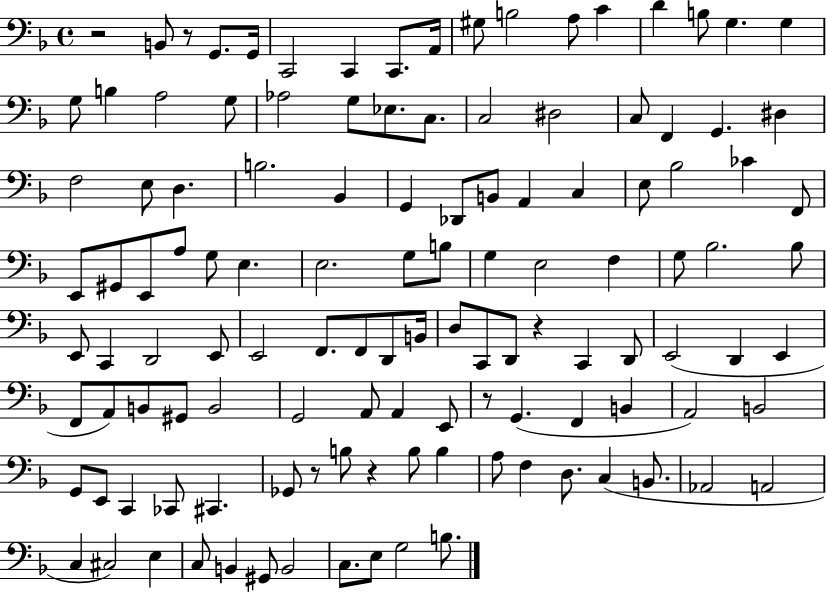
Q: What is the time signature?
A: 4/4